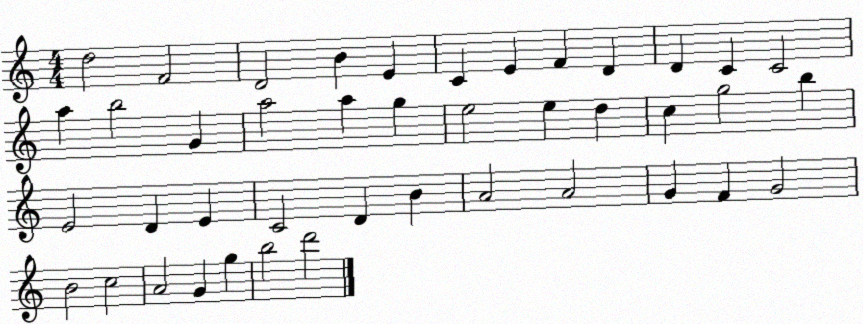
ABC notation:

X:1
T:
M:4/4
L:1/8
K:C
d4 F4 | D4 B2 E2 | C2 E2 F2 D2 | D2 C2 C4 |
a2 b4 G2 | a4 a2 g2 | e4 e2 d2 | c2 g4 b2 |
E4 D2 E2 | C4 D2 B2 | A4 A4 | G2 F2 G4 |
B4 c4 | A4 G2 g2 | b4 d'4 |]